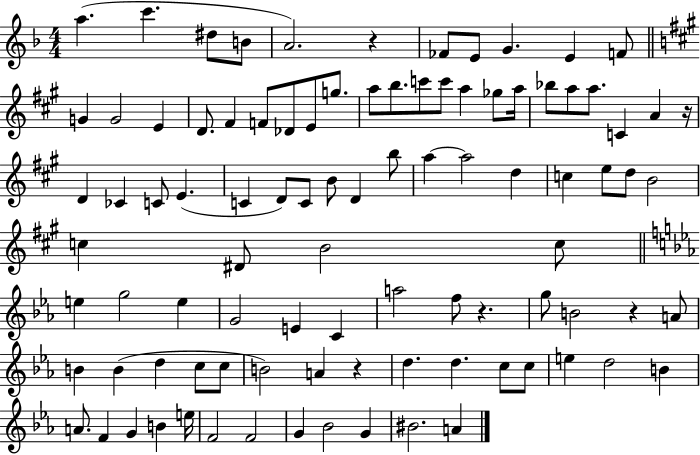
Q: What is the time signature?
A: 4/4